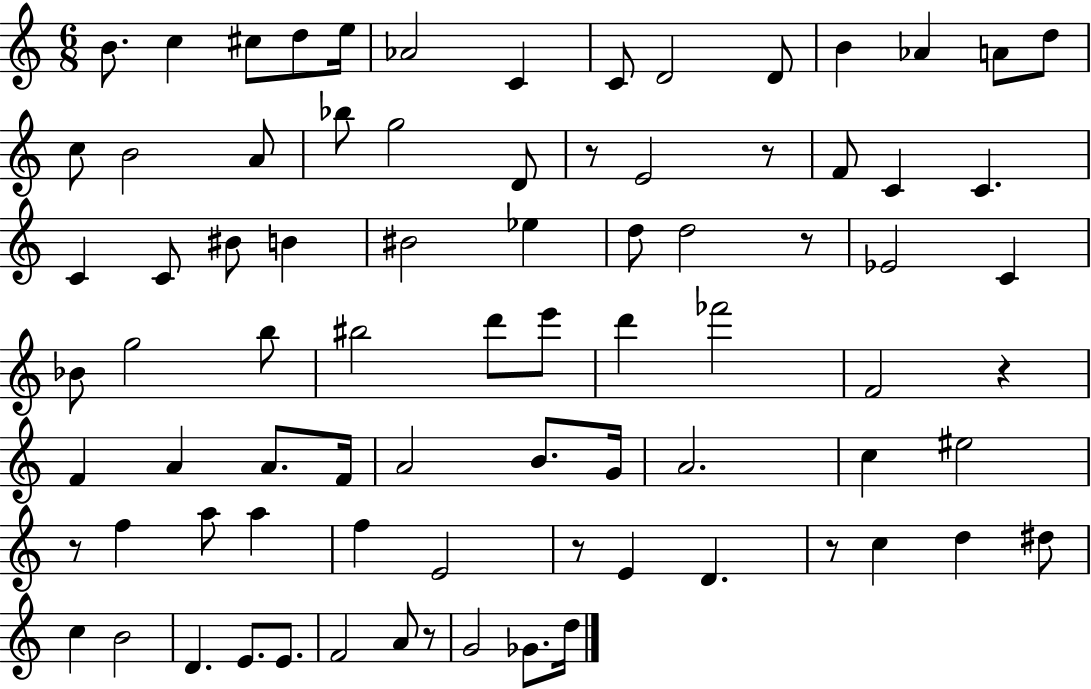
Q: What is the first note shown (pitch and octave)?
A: B4